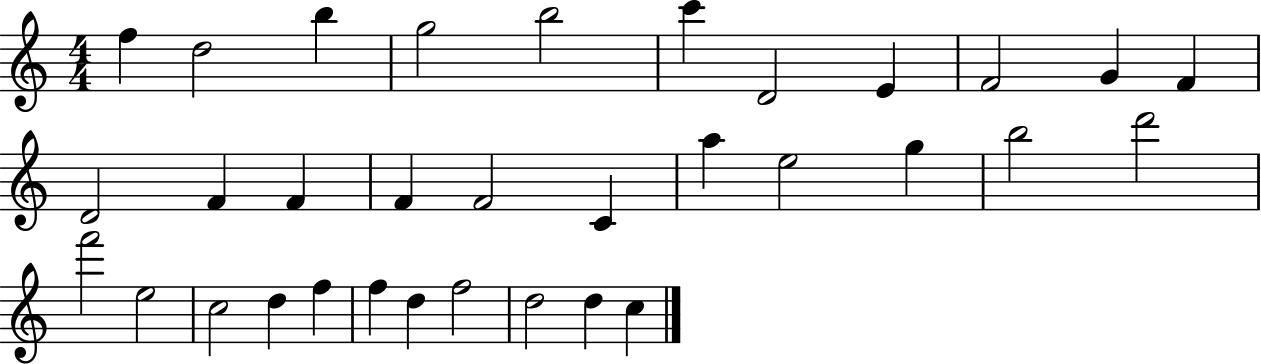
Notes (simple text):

F5/q D5/h B5/q G5/h B5/h C6/q D4/h E4/q F4/h G4/q F4/q D4/h F4/q F4/q F4/q F4/h C4/q A5/q E5/h G5/q B5/h D6/h F6/h E5/h C5/h D5/q F5/q F5/q D5/q F5/h D5/h D5/q C5/q